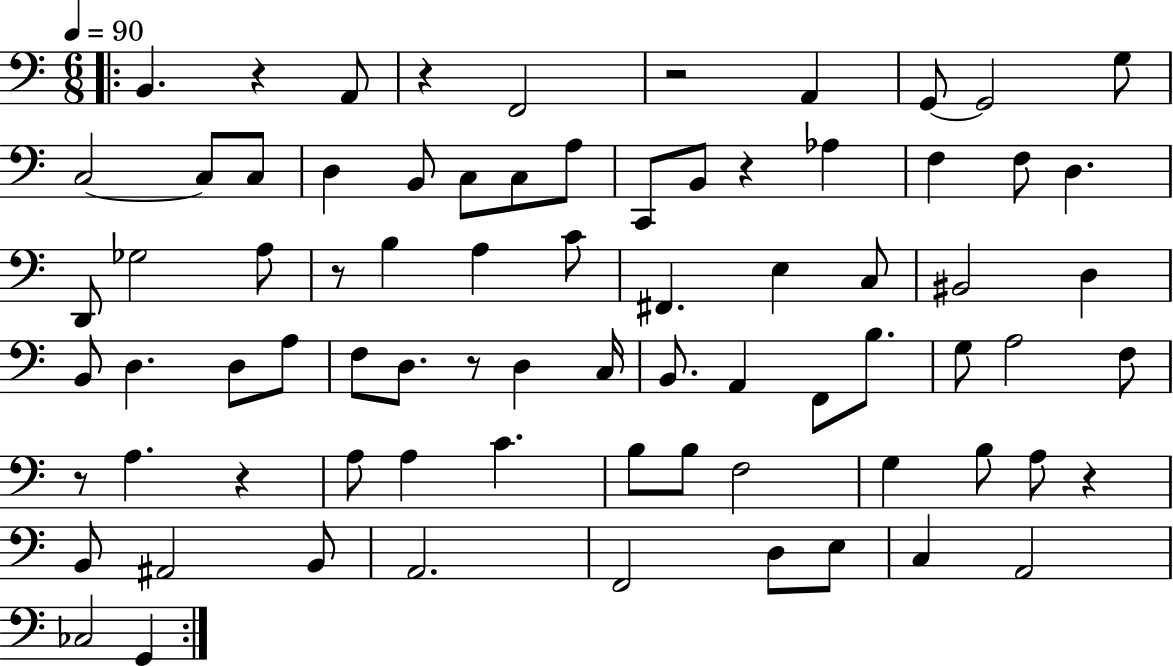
{
  \clef bass
  \numericTimeSignature
  \time 6/8
  \key c \major
  \tempo 4 = 90
  \repeat volta 2 { \bar ".|:" b,4. r4 a,8 | r4 f,2 | r2 a,4 | g,8~ g,2 g8 | \break c2~ c8 c8 | d4 b,8 c8 c8 a8 | c,8 b,8 r4 aes4 | f4 f8 d4. | \break d,8 ges2 a8 | r8 b4 a4 c'8 | fis,4. e4 c8 | bis,2 d4 | \break b,8 d4. d8 a8 | f8 d8. r8 d4 c16 | b,8. a,4 f,8 b8. | g8 a2 f8 | \break r8 a4. r4 | a8 a4 c'4. | b8 b8 f2 | g4 b8 a8 r4 | \break b,8 ais,2 b,8 | a,2. | f,2 d8 e8 | c4 a,2 | \break ces2 g,4 | }
}